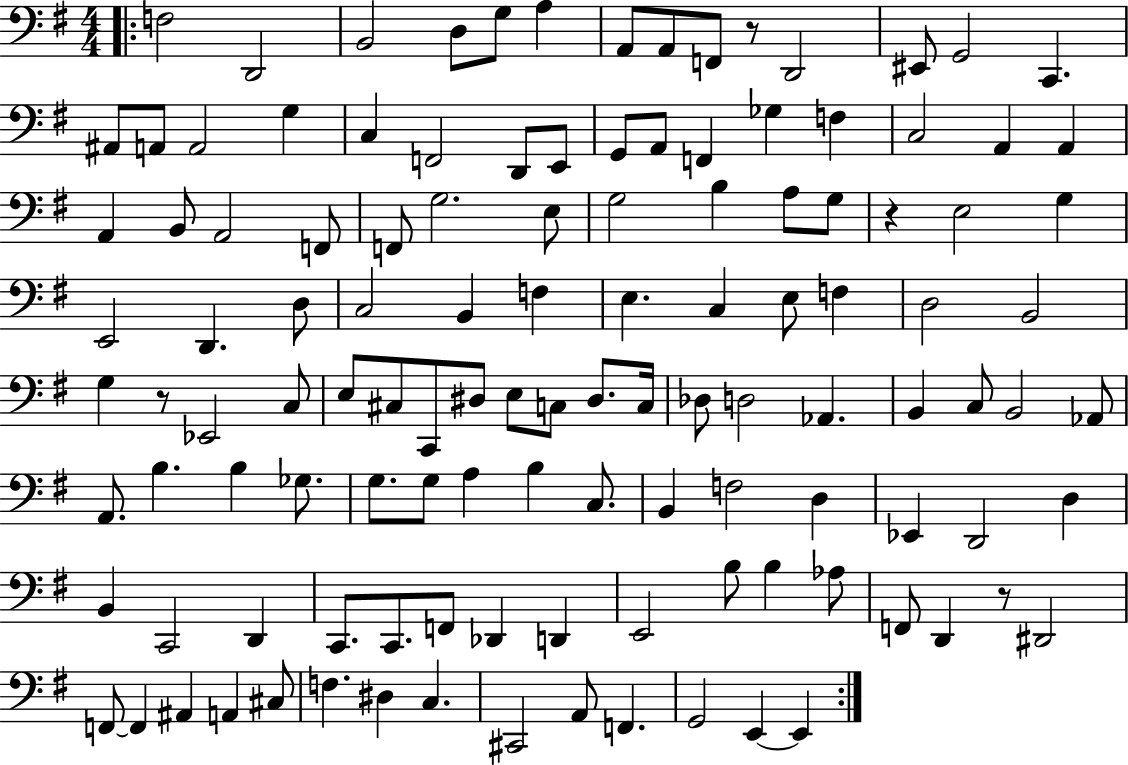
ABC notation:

X:1
T:
M:4/4
L:1/8
K:G clef=bass
|: =F,4 D,,4 | B,,4 D, G, A,2 | A,, A,, =F,, z D,,4 | ^E,, G,,4 C,,3 |
^A,, =A,, =A,,4 G,2 | C,2 =F,,4 D,, E,, | G,, A,, =F,,2 _G,2 =F,2 | C,4 A,,2 A,,2 |
A,,2 B,, A,,4 =F,, | =F,, G,6 E, | G,4 B,2 A, G, | z2 E,4 G,2 |
E,,4 D,,3 D, | C,4 B,,2 =F,2 | E,3 C,2 E, =F,2 | D,4 B,,4 |
G,2 z _E,,4 C, | E, ^C, =C,, ^D, E, =C, ^D,3/2 =C,/2 | _D, =D,4 _A,,3 | B,,2 C, B,,4 _A,, |
A,,3/2 B,3 B,2 _G,3/2 | G,3/2 G, A,2 B,2 C,3/2 | B,,2 =F,4 D,2 | _E,,2 D,,4 D,2 |
B,,2 C,,4 D,,2 | C,,3/2 C,,3/2 =F,, _D,,2 =D,,2 | E,,4 B, B,2 _A, | =F,, D,,2 z ^D,,4 |
=F,,- =F,,2 ^A,,2 =A,,2 ^C, | =F,3 ^D,2 C,3 | ^C,,4 A,, =F,,3 | G,,4 E,,2- E,,2 :|